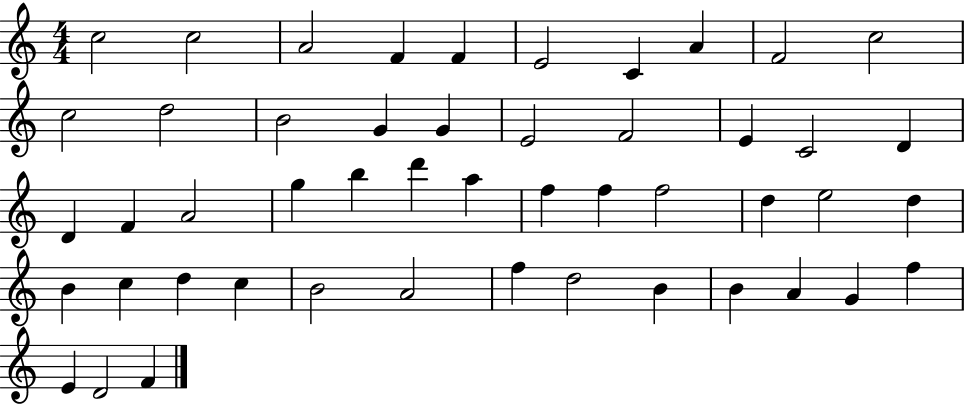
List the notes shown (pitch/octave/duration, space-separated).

C5/h C5/h A4/h F4/q F4/q E4/h C4/q A4/q F4/h C5/h C5/h D5/h B4/h G4/q G4/q E4/h F4/h E4/q C4/h D4/q D4/q F4/q A4/h G5/q B5/q D6/q A5/q F5/q F5/q F5/h D5/q E5/h D5/q B4/q C5/q D5/q C5/q B4/h A4/h F5/q D5/h B4/q B4/q A4/q G4/q F5/q E4/q D4/h F4/q